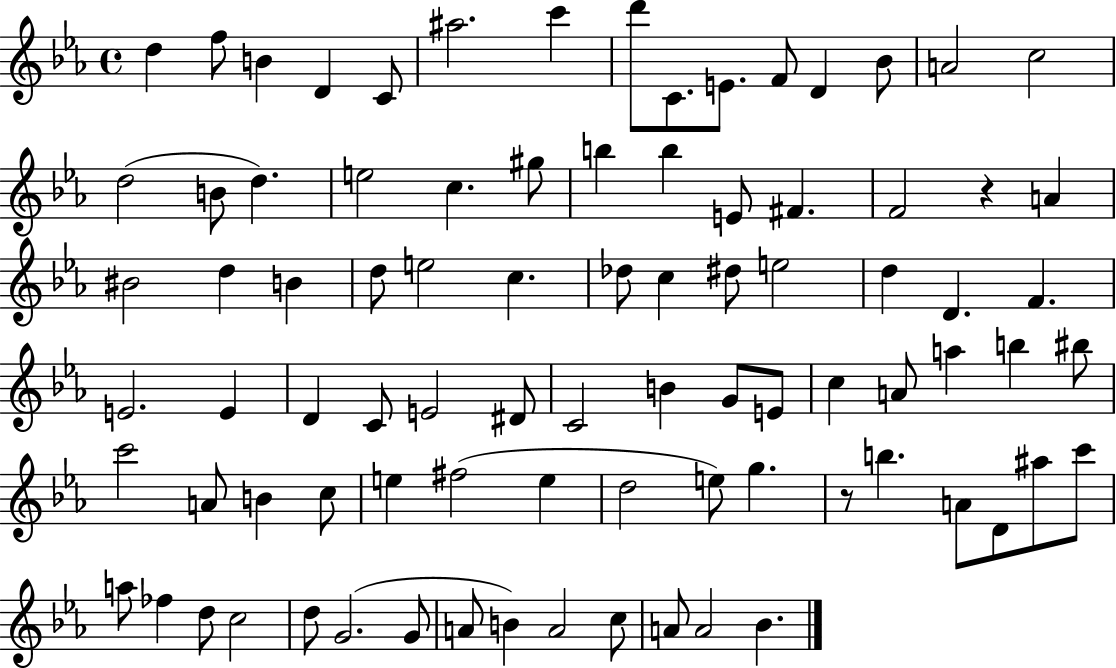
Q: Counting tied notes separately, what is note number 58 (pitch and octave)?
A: B4